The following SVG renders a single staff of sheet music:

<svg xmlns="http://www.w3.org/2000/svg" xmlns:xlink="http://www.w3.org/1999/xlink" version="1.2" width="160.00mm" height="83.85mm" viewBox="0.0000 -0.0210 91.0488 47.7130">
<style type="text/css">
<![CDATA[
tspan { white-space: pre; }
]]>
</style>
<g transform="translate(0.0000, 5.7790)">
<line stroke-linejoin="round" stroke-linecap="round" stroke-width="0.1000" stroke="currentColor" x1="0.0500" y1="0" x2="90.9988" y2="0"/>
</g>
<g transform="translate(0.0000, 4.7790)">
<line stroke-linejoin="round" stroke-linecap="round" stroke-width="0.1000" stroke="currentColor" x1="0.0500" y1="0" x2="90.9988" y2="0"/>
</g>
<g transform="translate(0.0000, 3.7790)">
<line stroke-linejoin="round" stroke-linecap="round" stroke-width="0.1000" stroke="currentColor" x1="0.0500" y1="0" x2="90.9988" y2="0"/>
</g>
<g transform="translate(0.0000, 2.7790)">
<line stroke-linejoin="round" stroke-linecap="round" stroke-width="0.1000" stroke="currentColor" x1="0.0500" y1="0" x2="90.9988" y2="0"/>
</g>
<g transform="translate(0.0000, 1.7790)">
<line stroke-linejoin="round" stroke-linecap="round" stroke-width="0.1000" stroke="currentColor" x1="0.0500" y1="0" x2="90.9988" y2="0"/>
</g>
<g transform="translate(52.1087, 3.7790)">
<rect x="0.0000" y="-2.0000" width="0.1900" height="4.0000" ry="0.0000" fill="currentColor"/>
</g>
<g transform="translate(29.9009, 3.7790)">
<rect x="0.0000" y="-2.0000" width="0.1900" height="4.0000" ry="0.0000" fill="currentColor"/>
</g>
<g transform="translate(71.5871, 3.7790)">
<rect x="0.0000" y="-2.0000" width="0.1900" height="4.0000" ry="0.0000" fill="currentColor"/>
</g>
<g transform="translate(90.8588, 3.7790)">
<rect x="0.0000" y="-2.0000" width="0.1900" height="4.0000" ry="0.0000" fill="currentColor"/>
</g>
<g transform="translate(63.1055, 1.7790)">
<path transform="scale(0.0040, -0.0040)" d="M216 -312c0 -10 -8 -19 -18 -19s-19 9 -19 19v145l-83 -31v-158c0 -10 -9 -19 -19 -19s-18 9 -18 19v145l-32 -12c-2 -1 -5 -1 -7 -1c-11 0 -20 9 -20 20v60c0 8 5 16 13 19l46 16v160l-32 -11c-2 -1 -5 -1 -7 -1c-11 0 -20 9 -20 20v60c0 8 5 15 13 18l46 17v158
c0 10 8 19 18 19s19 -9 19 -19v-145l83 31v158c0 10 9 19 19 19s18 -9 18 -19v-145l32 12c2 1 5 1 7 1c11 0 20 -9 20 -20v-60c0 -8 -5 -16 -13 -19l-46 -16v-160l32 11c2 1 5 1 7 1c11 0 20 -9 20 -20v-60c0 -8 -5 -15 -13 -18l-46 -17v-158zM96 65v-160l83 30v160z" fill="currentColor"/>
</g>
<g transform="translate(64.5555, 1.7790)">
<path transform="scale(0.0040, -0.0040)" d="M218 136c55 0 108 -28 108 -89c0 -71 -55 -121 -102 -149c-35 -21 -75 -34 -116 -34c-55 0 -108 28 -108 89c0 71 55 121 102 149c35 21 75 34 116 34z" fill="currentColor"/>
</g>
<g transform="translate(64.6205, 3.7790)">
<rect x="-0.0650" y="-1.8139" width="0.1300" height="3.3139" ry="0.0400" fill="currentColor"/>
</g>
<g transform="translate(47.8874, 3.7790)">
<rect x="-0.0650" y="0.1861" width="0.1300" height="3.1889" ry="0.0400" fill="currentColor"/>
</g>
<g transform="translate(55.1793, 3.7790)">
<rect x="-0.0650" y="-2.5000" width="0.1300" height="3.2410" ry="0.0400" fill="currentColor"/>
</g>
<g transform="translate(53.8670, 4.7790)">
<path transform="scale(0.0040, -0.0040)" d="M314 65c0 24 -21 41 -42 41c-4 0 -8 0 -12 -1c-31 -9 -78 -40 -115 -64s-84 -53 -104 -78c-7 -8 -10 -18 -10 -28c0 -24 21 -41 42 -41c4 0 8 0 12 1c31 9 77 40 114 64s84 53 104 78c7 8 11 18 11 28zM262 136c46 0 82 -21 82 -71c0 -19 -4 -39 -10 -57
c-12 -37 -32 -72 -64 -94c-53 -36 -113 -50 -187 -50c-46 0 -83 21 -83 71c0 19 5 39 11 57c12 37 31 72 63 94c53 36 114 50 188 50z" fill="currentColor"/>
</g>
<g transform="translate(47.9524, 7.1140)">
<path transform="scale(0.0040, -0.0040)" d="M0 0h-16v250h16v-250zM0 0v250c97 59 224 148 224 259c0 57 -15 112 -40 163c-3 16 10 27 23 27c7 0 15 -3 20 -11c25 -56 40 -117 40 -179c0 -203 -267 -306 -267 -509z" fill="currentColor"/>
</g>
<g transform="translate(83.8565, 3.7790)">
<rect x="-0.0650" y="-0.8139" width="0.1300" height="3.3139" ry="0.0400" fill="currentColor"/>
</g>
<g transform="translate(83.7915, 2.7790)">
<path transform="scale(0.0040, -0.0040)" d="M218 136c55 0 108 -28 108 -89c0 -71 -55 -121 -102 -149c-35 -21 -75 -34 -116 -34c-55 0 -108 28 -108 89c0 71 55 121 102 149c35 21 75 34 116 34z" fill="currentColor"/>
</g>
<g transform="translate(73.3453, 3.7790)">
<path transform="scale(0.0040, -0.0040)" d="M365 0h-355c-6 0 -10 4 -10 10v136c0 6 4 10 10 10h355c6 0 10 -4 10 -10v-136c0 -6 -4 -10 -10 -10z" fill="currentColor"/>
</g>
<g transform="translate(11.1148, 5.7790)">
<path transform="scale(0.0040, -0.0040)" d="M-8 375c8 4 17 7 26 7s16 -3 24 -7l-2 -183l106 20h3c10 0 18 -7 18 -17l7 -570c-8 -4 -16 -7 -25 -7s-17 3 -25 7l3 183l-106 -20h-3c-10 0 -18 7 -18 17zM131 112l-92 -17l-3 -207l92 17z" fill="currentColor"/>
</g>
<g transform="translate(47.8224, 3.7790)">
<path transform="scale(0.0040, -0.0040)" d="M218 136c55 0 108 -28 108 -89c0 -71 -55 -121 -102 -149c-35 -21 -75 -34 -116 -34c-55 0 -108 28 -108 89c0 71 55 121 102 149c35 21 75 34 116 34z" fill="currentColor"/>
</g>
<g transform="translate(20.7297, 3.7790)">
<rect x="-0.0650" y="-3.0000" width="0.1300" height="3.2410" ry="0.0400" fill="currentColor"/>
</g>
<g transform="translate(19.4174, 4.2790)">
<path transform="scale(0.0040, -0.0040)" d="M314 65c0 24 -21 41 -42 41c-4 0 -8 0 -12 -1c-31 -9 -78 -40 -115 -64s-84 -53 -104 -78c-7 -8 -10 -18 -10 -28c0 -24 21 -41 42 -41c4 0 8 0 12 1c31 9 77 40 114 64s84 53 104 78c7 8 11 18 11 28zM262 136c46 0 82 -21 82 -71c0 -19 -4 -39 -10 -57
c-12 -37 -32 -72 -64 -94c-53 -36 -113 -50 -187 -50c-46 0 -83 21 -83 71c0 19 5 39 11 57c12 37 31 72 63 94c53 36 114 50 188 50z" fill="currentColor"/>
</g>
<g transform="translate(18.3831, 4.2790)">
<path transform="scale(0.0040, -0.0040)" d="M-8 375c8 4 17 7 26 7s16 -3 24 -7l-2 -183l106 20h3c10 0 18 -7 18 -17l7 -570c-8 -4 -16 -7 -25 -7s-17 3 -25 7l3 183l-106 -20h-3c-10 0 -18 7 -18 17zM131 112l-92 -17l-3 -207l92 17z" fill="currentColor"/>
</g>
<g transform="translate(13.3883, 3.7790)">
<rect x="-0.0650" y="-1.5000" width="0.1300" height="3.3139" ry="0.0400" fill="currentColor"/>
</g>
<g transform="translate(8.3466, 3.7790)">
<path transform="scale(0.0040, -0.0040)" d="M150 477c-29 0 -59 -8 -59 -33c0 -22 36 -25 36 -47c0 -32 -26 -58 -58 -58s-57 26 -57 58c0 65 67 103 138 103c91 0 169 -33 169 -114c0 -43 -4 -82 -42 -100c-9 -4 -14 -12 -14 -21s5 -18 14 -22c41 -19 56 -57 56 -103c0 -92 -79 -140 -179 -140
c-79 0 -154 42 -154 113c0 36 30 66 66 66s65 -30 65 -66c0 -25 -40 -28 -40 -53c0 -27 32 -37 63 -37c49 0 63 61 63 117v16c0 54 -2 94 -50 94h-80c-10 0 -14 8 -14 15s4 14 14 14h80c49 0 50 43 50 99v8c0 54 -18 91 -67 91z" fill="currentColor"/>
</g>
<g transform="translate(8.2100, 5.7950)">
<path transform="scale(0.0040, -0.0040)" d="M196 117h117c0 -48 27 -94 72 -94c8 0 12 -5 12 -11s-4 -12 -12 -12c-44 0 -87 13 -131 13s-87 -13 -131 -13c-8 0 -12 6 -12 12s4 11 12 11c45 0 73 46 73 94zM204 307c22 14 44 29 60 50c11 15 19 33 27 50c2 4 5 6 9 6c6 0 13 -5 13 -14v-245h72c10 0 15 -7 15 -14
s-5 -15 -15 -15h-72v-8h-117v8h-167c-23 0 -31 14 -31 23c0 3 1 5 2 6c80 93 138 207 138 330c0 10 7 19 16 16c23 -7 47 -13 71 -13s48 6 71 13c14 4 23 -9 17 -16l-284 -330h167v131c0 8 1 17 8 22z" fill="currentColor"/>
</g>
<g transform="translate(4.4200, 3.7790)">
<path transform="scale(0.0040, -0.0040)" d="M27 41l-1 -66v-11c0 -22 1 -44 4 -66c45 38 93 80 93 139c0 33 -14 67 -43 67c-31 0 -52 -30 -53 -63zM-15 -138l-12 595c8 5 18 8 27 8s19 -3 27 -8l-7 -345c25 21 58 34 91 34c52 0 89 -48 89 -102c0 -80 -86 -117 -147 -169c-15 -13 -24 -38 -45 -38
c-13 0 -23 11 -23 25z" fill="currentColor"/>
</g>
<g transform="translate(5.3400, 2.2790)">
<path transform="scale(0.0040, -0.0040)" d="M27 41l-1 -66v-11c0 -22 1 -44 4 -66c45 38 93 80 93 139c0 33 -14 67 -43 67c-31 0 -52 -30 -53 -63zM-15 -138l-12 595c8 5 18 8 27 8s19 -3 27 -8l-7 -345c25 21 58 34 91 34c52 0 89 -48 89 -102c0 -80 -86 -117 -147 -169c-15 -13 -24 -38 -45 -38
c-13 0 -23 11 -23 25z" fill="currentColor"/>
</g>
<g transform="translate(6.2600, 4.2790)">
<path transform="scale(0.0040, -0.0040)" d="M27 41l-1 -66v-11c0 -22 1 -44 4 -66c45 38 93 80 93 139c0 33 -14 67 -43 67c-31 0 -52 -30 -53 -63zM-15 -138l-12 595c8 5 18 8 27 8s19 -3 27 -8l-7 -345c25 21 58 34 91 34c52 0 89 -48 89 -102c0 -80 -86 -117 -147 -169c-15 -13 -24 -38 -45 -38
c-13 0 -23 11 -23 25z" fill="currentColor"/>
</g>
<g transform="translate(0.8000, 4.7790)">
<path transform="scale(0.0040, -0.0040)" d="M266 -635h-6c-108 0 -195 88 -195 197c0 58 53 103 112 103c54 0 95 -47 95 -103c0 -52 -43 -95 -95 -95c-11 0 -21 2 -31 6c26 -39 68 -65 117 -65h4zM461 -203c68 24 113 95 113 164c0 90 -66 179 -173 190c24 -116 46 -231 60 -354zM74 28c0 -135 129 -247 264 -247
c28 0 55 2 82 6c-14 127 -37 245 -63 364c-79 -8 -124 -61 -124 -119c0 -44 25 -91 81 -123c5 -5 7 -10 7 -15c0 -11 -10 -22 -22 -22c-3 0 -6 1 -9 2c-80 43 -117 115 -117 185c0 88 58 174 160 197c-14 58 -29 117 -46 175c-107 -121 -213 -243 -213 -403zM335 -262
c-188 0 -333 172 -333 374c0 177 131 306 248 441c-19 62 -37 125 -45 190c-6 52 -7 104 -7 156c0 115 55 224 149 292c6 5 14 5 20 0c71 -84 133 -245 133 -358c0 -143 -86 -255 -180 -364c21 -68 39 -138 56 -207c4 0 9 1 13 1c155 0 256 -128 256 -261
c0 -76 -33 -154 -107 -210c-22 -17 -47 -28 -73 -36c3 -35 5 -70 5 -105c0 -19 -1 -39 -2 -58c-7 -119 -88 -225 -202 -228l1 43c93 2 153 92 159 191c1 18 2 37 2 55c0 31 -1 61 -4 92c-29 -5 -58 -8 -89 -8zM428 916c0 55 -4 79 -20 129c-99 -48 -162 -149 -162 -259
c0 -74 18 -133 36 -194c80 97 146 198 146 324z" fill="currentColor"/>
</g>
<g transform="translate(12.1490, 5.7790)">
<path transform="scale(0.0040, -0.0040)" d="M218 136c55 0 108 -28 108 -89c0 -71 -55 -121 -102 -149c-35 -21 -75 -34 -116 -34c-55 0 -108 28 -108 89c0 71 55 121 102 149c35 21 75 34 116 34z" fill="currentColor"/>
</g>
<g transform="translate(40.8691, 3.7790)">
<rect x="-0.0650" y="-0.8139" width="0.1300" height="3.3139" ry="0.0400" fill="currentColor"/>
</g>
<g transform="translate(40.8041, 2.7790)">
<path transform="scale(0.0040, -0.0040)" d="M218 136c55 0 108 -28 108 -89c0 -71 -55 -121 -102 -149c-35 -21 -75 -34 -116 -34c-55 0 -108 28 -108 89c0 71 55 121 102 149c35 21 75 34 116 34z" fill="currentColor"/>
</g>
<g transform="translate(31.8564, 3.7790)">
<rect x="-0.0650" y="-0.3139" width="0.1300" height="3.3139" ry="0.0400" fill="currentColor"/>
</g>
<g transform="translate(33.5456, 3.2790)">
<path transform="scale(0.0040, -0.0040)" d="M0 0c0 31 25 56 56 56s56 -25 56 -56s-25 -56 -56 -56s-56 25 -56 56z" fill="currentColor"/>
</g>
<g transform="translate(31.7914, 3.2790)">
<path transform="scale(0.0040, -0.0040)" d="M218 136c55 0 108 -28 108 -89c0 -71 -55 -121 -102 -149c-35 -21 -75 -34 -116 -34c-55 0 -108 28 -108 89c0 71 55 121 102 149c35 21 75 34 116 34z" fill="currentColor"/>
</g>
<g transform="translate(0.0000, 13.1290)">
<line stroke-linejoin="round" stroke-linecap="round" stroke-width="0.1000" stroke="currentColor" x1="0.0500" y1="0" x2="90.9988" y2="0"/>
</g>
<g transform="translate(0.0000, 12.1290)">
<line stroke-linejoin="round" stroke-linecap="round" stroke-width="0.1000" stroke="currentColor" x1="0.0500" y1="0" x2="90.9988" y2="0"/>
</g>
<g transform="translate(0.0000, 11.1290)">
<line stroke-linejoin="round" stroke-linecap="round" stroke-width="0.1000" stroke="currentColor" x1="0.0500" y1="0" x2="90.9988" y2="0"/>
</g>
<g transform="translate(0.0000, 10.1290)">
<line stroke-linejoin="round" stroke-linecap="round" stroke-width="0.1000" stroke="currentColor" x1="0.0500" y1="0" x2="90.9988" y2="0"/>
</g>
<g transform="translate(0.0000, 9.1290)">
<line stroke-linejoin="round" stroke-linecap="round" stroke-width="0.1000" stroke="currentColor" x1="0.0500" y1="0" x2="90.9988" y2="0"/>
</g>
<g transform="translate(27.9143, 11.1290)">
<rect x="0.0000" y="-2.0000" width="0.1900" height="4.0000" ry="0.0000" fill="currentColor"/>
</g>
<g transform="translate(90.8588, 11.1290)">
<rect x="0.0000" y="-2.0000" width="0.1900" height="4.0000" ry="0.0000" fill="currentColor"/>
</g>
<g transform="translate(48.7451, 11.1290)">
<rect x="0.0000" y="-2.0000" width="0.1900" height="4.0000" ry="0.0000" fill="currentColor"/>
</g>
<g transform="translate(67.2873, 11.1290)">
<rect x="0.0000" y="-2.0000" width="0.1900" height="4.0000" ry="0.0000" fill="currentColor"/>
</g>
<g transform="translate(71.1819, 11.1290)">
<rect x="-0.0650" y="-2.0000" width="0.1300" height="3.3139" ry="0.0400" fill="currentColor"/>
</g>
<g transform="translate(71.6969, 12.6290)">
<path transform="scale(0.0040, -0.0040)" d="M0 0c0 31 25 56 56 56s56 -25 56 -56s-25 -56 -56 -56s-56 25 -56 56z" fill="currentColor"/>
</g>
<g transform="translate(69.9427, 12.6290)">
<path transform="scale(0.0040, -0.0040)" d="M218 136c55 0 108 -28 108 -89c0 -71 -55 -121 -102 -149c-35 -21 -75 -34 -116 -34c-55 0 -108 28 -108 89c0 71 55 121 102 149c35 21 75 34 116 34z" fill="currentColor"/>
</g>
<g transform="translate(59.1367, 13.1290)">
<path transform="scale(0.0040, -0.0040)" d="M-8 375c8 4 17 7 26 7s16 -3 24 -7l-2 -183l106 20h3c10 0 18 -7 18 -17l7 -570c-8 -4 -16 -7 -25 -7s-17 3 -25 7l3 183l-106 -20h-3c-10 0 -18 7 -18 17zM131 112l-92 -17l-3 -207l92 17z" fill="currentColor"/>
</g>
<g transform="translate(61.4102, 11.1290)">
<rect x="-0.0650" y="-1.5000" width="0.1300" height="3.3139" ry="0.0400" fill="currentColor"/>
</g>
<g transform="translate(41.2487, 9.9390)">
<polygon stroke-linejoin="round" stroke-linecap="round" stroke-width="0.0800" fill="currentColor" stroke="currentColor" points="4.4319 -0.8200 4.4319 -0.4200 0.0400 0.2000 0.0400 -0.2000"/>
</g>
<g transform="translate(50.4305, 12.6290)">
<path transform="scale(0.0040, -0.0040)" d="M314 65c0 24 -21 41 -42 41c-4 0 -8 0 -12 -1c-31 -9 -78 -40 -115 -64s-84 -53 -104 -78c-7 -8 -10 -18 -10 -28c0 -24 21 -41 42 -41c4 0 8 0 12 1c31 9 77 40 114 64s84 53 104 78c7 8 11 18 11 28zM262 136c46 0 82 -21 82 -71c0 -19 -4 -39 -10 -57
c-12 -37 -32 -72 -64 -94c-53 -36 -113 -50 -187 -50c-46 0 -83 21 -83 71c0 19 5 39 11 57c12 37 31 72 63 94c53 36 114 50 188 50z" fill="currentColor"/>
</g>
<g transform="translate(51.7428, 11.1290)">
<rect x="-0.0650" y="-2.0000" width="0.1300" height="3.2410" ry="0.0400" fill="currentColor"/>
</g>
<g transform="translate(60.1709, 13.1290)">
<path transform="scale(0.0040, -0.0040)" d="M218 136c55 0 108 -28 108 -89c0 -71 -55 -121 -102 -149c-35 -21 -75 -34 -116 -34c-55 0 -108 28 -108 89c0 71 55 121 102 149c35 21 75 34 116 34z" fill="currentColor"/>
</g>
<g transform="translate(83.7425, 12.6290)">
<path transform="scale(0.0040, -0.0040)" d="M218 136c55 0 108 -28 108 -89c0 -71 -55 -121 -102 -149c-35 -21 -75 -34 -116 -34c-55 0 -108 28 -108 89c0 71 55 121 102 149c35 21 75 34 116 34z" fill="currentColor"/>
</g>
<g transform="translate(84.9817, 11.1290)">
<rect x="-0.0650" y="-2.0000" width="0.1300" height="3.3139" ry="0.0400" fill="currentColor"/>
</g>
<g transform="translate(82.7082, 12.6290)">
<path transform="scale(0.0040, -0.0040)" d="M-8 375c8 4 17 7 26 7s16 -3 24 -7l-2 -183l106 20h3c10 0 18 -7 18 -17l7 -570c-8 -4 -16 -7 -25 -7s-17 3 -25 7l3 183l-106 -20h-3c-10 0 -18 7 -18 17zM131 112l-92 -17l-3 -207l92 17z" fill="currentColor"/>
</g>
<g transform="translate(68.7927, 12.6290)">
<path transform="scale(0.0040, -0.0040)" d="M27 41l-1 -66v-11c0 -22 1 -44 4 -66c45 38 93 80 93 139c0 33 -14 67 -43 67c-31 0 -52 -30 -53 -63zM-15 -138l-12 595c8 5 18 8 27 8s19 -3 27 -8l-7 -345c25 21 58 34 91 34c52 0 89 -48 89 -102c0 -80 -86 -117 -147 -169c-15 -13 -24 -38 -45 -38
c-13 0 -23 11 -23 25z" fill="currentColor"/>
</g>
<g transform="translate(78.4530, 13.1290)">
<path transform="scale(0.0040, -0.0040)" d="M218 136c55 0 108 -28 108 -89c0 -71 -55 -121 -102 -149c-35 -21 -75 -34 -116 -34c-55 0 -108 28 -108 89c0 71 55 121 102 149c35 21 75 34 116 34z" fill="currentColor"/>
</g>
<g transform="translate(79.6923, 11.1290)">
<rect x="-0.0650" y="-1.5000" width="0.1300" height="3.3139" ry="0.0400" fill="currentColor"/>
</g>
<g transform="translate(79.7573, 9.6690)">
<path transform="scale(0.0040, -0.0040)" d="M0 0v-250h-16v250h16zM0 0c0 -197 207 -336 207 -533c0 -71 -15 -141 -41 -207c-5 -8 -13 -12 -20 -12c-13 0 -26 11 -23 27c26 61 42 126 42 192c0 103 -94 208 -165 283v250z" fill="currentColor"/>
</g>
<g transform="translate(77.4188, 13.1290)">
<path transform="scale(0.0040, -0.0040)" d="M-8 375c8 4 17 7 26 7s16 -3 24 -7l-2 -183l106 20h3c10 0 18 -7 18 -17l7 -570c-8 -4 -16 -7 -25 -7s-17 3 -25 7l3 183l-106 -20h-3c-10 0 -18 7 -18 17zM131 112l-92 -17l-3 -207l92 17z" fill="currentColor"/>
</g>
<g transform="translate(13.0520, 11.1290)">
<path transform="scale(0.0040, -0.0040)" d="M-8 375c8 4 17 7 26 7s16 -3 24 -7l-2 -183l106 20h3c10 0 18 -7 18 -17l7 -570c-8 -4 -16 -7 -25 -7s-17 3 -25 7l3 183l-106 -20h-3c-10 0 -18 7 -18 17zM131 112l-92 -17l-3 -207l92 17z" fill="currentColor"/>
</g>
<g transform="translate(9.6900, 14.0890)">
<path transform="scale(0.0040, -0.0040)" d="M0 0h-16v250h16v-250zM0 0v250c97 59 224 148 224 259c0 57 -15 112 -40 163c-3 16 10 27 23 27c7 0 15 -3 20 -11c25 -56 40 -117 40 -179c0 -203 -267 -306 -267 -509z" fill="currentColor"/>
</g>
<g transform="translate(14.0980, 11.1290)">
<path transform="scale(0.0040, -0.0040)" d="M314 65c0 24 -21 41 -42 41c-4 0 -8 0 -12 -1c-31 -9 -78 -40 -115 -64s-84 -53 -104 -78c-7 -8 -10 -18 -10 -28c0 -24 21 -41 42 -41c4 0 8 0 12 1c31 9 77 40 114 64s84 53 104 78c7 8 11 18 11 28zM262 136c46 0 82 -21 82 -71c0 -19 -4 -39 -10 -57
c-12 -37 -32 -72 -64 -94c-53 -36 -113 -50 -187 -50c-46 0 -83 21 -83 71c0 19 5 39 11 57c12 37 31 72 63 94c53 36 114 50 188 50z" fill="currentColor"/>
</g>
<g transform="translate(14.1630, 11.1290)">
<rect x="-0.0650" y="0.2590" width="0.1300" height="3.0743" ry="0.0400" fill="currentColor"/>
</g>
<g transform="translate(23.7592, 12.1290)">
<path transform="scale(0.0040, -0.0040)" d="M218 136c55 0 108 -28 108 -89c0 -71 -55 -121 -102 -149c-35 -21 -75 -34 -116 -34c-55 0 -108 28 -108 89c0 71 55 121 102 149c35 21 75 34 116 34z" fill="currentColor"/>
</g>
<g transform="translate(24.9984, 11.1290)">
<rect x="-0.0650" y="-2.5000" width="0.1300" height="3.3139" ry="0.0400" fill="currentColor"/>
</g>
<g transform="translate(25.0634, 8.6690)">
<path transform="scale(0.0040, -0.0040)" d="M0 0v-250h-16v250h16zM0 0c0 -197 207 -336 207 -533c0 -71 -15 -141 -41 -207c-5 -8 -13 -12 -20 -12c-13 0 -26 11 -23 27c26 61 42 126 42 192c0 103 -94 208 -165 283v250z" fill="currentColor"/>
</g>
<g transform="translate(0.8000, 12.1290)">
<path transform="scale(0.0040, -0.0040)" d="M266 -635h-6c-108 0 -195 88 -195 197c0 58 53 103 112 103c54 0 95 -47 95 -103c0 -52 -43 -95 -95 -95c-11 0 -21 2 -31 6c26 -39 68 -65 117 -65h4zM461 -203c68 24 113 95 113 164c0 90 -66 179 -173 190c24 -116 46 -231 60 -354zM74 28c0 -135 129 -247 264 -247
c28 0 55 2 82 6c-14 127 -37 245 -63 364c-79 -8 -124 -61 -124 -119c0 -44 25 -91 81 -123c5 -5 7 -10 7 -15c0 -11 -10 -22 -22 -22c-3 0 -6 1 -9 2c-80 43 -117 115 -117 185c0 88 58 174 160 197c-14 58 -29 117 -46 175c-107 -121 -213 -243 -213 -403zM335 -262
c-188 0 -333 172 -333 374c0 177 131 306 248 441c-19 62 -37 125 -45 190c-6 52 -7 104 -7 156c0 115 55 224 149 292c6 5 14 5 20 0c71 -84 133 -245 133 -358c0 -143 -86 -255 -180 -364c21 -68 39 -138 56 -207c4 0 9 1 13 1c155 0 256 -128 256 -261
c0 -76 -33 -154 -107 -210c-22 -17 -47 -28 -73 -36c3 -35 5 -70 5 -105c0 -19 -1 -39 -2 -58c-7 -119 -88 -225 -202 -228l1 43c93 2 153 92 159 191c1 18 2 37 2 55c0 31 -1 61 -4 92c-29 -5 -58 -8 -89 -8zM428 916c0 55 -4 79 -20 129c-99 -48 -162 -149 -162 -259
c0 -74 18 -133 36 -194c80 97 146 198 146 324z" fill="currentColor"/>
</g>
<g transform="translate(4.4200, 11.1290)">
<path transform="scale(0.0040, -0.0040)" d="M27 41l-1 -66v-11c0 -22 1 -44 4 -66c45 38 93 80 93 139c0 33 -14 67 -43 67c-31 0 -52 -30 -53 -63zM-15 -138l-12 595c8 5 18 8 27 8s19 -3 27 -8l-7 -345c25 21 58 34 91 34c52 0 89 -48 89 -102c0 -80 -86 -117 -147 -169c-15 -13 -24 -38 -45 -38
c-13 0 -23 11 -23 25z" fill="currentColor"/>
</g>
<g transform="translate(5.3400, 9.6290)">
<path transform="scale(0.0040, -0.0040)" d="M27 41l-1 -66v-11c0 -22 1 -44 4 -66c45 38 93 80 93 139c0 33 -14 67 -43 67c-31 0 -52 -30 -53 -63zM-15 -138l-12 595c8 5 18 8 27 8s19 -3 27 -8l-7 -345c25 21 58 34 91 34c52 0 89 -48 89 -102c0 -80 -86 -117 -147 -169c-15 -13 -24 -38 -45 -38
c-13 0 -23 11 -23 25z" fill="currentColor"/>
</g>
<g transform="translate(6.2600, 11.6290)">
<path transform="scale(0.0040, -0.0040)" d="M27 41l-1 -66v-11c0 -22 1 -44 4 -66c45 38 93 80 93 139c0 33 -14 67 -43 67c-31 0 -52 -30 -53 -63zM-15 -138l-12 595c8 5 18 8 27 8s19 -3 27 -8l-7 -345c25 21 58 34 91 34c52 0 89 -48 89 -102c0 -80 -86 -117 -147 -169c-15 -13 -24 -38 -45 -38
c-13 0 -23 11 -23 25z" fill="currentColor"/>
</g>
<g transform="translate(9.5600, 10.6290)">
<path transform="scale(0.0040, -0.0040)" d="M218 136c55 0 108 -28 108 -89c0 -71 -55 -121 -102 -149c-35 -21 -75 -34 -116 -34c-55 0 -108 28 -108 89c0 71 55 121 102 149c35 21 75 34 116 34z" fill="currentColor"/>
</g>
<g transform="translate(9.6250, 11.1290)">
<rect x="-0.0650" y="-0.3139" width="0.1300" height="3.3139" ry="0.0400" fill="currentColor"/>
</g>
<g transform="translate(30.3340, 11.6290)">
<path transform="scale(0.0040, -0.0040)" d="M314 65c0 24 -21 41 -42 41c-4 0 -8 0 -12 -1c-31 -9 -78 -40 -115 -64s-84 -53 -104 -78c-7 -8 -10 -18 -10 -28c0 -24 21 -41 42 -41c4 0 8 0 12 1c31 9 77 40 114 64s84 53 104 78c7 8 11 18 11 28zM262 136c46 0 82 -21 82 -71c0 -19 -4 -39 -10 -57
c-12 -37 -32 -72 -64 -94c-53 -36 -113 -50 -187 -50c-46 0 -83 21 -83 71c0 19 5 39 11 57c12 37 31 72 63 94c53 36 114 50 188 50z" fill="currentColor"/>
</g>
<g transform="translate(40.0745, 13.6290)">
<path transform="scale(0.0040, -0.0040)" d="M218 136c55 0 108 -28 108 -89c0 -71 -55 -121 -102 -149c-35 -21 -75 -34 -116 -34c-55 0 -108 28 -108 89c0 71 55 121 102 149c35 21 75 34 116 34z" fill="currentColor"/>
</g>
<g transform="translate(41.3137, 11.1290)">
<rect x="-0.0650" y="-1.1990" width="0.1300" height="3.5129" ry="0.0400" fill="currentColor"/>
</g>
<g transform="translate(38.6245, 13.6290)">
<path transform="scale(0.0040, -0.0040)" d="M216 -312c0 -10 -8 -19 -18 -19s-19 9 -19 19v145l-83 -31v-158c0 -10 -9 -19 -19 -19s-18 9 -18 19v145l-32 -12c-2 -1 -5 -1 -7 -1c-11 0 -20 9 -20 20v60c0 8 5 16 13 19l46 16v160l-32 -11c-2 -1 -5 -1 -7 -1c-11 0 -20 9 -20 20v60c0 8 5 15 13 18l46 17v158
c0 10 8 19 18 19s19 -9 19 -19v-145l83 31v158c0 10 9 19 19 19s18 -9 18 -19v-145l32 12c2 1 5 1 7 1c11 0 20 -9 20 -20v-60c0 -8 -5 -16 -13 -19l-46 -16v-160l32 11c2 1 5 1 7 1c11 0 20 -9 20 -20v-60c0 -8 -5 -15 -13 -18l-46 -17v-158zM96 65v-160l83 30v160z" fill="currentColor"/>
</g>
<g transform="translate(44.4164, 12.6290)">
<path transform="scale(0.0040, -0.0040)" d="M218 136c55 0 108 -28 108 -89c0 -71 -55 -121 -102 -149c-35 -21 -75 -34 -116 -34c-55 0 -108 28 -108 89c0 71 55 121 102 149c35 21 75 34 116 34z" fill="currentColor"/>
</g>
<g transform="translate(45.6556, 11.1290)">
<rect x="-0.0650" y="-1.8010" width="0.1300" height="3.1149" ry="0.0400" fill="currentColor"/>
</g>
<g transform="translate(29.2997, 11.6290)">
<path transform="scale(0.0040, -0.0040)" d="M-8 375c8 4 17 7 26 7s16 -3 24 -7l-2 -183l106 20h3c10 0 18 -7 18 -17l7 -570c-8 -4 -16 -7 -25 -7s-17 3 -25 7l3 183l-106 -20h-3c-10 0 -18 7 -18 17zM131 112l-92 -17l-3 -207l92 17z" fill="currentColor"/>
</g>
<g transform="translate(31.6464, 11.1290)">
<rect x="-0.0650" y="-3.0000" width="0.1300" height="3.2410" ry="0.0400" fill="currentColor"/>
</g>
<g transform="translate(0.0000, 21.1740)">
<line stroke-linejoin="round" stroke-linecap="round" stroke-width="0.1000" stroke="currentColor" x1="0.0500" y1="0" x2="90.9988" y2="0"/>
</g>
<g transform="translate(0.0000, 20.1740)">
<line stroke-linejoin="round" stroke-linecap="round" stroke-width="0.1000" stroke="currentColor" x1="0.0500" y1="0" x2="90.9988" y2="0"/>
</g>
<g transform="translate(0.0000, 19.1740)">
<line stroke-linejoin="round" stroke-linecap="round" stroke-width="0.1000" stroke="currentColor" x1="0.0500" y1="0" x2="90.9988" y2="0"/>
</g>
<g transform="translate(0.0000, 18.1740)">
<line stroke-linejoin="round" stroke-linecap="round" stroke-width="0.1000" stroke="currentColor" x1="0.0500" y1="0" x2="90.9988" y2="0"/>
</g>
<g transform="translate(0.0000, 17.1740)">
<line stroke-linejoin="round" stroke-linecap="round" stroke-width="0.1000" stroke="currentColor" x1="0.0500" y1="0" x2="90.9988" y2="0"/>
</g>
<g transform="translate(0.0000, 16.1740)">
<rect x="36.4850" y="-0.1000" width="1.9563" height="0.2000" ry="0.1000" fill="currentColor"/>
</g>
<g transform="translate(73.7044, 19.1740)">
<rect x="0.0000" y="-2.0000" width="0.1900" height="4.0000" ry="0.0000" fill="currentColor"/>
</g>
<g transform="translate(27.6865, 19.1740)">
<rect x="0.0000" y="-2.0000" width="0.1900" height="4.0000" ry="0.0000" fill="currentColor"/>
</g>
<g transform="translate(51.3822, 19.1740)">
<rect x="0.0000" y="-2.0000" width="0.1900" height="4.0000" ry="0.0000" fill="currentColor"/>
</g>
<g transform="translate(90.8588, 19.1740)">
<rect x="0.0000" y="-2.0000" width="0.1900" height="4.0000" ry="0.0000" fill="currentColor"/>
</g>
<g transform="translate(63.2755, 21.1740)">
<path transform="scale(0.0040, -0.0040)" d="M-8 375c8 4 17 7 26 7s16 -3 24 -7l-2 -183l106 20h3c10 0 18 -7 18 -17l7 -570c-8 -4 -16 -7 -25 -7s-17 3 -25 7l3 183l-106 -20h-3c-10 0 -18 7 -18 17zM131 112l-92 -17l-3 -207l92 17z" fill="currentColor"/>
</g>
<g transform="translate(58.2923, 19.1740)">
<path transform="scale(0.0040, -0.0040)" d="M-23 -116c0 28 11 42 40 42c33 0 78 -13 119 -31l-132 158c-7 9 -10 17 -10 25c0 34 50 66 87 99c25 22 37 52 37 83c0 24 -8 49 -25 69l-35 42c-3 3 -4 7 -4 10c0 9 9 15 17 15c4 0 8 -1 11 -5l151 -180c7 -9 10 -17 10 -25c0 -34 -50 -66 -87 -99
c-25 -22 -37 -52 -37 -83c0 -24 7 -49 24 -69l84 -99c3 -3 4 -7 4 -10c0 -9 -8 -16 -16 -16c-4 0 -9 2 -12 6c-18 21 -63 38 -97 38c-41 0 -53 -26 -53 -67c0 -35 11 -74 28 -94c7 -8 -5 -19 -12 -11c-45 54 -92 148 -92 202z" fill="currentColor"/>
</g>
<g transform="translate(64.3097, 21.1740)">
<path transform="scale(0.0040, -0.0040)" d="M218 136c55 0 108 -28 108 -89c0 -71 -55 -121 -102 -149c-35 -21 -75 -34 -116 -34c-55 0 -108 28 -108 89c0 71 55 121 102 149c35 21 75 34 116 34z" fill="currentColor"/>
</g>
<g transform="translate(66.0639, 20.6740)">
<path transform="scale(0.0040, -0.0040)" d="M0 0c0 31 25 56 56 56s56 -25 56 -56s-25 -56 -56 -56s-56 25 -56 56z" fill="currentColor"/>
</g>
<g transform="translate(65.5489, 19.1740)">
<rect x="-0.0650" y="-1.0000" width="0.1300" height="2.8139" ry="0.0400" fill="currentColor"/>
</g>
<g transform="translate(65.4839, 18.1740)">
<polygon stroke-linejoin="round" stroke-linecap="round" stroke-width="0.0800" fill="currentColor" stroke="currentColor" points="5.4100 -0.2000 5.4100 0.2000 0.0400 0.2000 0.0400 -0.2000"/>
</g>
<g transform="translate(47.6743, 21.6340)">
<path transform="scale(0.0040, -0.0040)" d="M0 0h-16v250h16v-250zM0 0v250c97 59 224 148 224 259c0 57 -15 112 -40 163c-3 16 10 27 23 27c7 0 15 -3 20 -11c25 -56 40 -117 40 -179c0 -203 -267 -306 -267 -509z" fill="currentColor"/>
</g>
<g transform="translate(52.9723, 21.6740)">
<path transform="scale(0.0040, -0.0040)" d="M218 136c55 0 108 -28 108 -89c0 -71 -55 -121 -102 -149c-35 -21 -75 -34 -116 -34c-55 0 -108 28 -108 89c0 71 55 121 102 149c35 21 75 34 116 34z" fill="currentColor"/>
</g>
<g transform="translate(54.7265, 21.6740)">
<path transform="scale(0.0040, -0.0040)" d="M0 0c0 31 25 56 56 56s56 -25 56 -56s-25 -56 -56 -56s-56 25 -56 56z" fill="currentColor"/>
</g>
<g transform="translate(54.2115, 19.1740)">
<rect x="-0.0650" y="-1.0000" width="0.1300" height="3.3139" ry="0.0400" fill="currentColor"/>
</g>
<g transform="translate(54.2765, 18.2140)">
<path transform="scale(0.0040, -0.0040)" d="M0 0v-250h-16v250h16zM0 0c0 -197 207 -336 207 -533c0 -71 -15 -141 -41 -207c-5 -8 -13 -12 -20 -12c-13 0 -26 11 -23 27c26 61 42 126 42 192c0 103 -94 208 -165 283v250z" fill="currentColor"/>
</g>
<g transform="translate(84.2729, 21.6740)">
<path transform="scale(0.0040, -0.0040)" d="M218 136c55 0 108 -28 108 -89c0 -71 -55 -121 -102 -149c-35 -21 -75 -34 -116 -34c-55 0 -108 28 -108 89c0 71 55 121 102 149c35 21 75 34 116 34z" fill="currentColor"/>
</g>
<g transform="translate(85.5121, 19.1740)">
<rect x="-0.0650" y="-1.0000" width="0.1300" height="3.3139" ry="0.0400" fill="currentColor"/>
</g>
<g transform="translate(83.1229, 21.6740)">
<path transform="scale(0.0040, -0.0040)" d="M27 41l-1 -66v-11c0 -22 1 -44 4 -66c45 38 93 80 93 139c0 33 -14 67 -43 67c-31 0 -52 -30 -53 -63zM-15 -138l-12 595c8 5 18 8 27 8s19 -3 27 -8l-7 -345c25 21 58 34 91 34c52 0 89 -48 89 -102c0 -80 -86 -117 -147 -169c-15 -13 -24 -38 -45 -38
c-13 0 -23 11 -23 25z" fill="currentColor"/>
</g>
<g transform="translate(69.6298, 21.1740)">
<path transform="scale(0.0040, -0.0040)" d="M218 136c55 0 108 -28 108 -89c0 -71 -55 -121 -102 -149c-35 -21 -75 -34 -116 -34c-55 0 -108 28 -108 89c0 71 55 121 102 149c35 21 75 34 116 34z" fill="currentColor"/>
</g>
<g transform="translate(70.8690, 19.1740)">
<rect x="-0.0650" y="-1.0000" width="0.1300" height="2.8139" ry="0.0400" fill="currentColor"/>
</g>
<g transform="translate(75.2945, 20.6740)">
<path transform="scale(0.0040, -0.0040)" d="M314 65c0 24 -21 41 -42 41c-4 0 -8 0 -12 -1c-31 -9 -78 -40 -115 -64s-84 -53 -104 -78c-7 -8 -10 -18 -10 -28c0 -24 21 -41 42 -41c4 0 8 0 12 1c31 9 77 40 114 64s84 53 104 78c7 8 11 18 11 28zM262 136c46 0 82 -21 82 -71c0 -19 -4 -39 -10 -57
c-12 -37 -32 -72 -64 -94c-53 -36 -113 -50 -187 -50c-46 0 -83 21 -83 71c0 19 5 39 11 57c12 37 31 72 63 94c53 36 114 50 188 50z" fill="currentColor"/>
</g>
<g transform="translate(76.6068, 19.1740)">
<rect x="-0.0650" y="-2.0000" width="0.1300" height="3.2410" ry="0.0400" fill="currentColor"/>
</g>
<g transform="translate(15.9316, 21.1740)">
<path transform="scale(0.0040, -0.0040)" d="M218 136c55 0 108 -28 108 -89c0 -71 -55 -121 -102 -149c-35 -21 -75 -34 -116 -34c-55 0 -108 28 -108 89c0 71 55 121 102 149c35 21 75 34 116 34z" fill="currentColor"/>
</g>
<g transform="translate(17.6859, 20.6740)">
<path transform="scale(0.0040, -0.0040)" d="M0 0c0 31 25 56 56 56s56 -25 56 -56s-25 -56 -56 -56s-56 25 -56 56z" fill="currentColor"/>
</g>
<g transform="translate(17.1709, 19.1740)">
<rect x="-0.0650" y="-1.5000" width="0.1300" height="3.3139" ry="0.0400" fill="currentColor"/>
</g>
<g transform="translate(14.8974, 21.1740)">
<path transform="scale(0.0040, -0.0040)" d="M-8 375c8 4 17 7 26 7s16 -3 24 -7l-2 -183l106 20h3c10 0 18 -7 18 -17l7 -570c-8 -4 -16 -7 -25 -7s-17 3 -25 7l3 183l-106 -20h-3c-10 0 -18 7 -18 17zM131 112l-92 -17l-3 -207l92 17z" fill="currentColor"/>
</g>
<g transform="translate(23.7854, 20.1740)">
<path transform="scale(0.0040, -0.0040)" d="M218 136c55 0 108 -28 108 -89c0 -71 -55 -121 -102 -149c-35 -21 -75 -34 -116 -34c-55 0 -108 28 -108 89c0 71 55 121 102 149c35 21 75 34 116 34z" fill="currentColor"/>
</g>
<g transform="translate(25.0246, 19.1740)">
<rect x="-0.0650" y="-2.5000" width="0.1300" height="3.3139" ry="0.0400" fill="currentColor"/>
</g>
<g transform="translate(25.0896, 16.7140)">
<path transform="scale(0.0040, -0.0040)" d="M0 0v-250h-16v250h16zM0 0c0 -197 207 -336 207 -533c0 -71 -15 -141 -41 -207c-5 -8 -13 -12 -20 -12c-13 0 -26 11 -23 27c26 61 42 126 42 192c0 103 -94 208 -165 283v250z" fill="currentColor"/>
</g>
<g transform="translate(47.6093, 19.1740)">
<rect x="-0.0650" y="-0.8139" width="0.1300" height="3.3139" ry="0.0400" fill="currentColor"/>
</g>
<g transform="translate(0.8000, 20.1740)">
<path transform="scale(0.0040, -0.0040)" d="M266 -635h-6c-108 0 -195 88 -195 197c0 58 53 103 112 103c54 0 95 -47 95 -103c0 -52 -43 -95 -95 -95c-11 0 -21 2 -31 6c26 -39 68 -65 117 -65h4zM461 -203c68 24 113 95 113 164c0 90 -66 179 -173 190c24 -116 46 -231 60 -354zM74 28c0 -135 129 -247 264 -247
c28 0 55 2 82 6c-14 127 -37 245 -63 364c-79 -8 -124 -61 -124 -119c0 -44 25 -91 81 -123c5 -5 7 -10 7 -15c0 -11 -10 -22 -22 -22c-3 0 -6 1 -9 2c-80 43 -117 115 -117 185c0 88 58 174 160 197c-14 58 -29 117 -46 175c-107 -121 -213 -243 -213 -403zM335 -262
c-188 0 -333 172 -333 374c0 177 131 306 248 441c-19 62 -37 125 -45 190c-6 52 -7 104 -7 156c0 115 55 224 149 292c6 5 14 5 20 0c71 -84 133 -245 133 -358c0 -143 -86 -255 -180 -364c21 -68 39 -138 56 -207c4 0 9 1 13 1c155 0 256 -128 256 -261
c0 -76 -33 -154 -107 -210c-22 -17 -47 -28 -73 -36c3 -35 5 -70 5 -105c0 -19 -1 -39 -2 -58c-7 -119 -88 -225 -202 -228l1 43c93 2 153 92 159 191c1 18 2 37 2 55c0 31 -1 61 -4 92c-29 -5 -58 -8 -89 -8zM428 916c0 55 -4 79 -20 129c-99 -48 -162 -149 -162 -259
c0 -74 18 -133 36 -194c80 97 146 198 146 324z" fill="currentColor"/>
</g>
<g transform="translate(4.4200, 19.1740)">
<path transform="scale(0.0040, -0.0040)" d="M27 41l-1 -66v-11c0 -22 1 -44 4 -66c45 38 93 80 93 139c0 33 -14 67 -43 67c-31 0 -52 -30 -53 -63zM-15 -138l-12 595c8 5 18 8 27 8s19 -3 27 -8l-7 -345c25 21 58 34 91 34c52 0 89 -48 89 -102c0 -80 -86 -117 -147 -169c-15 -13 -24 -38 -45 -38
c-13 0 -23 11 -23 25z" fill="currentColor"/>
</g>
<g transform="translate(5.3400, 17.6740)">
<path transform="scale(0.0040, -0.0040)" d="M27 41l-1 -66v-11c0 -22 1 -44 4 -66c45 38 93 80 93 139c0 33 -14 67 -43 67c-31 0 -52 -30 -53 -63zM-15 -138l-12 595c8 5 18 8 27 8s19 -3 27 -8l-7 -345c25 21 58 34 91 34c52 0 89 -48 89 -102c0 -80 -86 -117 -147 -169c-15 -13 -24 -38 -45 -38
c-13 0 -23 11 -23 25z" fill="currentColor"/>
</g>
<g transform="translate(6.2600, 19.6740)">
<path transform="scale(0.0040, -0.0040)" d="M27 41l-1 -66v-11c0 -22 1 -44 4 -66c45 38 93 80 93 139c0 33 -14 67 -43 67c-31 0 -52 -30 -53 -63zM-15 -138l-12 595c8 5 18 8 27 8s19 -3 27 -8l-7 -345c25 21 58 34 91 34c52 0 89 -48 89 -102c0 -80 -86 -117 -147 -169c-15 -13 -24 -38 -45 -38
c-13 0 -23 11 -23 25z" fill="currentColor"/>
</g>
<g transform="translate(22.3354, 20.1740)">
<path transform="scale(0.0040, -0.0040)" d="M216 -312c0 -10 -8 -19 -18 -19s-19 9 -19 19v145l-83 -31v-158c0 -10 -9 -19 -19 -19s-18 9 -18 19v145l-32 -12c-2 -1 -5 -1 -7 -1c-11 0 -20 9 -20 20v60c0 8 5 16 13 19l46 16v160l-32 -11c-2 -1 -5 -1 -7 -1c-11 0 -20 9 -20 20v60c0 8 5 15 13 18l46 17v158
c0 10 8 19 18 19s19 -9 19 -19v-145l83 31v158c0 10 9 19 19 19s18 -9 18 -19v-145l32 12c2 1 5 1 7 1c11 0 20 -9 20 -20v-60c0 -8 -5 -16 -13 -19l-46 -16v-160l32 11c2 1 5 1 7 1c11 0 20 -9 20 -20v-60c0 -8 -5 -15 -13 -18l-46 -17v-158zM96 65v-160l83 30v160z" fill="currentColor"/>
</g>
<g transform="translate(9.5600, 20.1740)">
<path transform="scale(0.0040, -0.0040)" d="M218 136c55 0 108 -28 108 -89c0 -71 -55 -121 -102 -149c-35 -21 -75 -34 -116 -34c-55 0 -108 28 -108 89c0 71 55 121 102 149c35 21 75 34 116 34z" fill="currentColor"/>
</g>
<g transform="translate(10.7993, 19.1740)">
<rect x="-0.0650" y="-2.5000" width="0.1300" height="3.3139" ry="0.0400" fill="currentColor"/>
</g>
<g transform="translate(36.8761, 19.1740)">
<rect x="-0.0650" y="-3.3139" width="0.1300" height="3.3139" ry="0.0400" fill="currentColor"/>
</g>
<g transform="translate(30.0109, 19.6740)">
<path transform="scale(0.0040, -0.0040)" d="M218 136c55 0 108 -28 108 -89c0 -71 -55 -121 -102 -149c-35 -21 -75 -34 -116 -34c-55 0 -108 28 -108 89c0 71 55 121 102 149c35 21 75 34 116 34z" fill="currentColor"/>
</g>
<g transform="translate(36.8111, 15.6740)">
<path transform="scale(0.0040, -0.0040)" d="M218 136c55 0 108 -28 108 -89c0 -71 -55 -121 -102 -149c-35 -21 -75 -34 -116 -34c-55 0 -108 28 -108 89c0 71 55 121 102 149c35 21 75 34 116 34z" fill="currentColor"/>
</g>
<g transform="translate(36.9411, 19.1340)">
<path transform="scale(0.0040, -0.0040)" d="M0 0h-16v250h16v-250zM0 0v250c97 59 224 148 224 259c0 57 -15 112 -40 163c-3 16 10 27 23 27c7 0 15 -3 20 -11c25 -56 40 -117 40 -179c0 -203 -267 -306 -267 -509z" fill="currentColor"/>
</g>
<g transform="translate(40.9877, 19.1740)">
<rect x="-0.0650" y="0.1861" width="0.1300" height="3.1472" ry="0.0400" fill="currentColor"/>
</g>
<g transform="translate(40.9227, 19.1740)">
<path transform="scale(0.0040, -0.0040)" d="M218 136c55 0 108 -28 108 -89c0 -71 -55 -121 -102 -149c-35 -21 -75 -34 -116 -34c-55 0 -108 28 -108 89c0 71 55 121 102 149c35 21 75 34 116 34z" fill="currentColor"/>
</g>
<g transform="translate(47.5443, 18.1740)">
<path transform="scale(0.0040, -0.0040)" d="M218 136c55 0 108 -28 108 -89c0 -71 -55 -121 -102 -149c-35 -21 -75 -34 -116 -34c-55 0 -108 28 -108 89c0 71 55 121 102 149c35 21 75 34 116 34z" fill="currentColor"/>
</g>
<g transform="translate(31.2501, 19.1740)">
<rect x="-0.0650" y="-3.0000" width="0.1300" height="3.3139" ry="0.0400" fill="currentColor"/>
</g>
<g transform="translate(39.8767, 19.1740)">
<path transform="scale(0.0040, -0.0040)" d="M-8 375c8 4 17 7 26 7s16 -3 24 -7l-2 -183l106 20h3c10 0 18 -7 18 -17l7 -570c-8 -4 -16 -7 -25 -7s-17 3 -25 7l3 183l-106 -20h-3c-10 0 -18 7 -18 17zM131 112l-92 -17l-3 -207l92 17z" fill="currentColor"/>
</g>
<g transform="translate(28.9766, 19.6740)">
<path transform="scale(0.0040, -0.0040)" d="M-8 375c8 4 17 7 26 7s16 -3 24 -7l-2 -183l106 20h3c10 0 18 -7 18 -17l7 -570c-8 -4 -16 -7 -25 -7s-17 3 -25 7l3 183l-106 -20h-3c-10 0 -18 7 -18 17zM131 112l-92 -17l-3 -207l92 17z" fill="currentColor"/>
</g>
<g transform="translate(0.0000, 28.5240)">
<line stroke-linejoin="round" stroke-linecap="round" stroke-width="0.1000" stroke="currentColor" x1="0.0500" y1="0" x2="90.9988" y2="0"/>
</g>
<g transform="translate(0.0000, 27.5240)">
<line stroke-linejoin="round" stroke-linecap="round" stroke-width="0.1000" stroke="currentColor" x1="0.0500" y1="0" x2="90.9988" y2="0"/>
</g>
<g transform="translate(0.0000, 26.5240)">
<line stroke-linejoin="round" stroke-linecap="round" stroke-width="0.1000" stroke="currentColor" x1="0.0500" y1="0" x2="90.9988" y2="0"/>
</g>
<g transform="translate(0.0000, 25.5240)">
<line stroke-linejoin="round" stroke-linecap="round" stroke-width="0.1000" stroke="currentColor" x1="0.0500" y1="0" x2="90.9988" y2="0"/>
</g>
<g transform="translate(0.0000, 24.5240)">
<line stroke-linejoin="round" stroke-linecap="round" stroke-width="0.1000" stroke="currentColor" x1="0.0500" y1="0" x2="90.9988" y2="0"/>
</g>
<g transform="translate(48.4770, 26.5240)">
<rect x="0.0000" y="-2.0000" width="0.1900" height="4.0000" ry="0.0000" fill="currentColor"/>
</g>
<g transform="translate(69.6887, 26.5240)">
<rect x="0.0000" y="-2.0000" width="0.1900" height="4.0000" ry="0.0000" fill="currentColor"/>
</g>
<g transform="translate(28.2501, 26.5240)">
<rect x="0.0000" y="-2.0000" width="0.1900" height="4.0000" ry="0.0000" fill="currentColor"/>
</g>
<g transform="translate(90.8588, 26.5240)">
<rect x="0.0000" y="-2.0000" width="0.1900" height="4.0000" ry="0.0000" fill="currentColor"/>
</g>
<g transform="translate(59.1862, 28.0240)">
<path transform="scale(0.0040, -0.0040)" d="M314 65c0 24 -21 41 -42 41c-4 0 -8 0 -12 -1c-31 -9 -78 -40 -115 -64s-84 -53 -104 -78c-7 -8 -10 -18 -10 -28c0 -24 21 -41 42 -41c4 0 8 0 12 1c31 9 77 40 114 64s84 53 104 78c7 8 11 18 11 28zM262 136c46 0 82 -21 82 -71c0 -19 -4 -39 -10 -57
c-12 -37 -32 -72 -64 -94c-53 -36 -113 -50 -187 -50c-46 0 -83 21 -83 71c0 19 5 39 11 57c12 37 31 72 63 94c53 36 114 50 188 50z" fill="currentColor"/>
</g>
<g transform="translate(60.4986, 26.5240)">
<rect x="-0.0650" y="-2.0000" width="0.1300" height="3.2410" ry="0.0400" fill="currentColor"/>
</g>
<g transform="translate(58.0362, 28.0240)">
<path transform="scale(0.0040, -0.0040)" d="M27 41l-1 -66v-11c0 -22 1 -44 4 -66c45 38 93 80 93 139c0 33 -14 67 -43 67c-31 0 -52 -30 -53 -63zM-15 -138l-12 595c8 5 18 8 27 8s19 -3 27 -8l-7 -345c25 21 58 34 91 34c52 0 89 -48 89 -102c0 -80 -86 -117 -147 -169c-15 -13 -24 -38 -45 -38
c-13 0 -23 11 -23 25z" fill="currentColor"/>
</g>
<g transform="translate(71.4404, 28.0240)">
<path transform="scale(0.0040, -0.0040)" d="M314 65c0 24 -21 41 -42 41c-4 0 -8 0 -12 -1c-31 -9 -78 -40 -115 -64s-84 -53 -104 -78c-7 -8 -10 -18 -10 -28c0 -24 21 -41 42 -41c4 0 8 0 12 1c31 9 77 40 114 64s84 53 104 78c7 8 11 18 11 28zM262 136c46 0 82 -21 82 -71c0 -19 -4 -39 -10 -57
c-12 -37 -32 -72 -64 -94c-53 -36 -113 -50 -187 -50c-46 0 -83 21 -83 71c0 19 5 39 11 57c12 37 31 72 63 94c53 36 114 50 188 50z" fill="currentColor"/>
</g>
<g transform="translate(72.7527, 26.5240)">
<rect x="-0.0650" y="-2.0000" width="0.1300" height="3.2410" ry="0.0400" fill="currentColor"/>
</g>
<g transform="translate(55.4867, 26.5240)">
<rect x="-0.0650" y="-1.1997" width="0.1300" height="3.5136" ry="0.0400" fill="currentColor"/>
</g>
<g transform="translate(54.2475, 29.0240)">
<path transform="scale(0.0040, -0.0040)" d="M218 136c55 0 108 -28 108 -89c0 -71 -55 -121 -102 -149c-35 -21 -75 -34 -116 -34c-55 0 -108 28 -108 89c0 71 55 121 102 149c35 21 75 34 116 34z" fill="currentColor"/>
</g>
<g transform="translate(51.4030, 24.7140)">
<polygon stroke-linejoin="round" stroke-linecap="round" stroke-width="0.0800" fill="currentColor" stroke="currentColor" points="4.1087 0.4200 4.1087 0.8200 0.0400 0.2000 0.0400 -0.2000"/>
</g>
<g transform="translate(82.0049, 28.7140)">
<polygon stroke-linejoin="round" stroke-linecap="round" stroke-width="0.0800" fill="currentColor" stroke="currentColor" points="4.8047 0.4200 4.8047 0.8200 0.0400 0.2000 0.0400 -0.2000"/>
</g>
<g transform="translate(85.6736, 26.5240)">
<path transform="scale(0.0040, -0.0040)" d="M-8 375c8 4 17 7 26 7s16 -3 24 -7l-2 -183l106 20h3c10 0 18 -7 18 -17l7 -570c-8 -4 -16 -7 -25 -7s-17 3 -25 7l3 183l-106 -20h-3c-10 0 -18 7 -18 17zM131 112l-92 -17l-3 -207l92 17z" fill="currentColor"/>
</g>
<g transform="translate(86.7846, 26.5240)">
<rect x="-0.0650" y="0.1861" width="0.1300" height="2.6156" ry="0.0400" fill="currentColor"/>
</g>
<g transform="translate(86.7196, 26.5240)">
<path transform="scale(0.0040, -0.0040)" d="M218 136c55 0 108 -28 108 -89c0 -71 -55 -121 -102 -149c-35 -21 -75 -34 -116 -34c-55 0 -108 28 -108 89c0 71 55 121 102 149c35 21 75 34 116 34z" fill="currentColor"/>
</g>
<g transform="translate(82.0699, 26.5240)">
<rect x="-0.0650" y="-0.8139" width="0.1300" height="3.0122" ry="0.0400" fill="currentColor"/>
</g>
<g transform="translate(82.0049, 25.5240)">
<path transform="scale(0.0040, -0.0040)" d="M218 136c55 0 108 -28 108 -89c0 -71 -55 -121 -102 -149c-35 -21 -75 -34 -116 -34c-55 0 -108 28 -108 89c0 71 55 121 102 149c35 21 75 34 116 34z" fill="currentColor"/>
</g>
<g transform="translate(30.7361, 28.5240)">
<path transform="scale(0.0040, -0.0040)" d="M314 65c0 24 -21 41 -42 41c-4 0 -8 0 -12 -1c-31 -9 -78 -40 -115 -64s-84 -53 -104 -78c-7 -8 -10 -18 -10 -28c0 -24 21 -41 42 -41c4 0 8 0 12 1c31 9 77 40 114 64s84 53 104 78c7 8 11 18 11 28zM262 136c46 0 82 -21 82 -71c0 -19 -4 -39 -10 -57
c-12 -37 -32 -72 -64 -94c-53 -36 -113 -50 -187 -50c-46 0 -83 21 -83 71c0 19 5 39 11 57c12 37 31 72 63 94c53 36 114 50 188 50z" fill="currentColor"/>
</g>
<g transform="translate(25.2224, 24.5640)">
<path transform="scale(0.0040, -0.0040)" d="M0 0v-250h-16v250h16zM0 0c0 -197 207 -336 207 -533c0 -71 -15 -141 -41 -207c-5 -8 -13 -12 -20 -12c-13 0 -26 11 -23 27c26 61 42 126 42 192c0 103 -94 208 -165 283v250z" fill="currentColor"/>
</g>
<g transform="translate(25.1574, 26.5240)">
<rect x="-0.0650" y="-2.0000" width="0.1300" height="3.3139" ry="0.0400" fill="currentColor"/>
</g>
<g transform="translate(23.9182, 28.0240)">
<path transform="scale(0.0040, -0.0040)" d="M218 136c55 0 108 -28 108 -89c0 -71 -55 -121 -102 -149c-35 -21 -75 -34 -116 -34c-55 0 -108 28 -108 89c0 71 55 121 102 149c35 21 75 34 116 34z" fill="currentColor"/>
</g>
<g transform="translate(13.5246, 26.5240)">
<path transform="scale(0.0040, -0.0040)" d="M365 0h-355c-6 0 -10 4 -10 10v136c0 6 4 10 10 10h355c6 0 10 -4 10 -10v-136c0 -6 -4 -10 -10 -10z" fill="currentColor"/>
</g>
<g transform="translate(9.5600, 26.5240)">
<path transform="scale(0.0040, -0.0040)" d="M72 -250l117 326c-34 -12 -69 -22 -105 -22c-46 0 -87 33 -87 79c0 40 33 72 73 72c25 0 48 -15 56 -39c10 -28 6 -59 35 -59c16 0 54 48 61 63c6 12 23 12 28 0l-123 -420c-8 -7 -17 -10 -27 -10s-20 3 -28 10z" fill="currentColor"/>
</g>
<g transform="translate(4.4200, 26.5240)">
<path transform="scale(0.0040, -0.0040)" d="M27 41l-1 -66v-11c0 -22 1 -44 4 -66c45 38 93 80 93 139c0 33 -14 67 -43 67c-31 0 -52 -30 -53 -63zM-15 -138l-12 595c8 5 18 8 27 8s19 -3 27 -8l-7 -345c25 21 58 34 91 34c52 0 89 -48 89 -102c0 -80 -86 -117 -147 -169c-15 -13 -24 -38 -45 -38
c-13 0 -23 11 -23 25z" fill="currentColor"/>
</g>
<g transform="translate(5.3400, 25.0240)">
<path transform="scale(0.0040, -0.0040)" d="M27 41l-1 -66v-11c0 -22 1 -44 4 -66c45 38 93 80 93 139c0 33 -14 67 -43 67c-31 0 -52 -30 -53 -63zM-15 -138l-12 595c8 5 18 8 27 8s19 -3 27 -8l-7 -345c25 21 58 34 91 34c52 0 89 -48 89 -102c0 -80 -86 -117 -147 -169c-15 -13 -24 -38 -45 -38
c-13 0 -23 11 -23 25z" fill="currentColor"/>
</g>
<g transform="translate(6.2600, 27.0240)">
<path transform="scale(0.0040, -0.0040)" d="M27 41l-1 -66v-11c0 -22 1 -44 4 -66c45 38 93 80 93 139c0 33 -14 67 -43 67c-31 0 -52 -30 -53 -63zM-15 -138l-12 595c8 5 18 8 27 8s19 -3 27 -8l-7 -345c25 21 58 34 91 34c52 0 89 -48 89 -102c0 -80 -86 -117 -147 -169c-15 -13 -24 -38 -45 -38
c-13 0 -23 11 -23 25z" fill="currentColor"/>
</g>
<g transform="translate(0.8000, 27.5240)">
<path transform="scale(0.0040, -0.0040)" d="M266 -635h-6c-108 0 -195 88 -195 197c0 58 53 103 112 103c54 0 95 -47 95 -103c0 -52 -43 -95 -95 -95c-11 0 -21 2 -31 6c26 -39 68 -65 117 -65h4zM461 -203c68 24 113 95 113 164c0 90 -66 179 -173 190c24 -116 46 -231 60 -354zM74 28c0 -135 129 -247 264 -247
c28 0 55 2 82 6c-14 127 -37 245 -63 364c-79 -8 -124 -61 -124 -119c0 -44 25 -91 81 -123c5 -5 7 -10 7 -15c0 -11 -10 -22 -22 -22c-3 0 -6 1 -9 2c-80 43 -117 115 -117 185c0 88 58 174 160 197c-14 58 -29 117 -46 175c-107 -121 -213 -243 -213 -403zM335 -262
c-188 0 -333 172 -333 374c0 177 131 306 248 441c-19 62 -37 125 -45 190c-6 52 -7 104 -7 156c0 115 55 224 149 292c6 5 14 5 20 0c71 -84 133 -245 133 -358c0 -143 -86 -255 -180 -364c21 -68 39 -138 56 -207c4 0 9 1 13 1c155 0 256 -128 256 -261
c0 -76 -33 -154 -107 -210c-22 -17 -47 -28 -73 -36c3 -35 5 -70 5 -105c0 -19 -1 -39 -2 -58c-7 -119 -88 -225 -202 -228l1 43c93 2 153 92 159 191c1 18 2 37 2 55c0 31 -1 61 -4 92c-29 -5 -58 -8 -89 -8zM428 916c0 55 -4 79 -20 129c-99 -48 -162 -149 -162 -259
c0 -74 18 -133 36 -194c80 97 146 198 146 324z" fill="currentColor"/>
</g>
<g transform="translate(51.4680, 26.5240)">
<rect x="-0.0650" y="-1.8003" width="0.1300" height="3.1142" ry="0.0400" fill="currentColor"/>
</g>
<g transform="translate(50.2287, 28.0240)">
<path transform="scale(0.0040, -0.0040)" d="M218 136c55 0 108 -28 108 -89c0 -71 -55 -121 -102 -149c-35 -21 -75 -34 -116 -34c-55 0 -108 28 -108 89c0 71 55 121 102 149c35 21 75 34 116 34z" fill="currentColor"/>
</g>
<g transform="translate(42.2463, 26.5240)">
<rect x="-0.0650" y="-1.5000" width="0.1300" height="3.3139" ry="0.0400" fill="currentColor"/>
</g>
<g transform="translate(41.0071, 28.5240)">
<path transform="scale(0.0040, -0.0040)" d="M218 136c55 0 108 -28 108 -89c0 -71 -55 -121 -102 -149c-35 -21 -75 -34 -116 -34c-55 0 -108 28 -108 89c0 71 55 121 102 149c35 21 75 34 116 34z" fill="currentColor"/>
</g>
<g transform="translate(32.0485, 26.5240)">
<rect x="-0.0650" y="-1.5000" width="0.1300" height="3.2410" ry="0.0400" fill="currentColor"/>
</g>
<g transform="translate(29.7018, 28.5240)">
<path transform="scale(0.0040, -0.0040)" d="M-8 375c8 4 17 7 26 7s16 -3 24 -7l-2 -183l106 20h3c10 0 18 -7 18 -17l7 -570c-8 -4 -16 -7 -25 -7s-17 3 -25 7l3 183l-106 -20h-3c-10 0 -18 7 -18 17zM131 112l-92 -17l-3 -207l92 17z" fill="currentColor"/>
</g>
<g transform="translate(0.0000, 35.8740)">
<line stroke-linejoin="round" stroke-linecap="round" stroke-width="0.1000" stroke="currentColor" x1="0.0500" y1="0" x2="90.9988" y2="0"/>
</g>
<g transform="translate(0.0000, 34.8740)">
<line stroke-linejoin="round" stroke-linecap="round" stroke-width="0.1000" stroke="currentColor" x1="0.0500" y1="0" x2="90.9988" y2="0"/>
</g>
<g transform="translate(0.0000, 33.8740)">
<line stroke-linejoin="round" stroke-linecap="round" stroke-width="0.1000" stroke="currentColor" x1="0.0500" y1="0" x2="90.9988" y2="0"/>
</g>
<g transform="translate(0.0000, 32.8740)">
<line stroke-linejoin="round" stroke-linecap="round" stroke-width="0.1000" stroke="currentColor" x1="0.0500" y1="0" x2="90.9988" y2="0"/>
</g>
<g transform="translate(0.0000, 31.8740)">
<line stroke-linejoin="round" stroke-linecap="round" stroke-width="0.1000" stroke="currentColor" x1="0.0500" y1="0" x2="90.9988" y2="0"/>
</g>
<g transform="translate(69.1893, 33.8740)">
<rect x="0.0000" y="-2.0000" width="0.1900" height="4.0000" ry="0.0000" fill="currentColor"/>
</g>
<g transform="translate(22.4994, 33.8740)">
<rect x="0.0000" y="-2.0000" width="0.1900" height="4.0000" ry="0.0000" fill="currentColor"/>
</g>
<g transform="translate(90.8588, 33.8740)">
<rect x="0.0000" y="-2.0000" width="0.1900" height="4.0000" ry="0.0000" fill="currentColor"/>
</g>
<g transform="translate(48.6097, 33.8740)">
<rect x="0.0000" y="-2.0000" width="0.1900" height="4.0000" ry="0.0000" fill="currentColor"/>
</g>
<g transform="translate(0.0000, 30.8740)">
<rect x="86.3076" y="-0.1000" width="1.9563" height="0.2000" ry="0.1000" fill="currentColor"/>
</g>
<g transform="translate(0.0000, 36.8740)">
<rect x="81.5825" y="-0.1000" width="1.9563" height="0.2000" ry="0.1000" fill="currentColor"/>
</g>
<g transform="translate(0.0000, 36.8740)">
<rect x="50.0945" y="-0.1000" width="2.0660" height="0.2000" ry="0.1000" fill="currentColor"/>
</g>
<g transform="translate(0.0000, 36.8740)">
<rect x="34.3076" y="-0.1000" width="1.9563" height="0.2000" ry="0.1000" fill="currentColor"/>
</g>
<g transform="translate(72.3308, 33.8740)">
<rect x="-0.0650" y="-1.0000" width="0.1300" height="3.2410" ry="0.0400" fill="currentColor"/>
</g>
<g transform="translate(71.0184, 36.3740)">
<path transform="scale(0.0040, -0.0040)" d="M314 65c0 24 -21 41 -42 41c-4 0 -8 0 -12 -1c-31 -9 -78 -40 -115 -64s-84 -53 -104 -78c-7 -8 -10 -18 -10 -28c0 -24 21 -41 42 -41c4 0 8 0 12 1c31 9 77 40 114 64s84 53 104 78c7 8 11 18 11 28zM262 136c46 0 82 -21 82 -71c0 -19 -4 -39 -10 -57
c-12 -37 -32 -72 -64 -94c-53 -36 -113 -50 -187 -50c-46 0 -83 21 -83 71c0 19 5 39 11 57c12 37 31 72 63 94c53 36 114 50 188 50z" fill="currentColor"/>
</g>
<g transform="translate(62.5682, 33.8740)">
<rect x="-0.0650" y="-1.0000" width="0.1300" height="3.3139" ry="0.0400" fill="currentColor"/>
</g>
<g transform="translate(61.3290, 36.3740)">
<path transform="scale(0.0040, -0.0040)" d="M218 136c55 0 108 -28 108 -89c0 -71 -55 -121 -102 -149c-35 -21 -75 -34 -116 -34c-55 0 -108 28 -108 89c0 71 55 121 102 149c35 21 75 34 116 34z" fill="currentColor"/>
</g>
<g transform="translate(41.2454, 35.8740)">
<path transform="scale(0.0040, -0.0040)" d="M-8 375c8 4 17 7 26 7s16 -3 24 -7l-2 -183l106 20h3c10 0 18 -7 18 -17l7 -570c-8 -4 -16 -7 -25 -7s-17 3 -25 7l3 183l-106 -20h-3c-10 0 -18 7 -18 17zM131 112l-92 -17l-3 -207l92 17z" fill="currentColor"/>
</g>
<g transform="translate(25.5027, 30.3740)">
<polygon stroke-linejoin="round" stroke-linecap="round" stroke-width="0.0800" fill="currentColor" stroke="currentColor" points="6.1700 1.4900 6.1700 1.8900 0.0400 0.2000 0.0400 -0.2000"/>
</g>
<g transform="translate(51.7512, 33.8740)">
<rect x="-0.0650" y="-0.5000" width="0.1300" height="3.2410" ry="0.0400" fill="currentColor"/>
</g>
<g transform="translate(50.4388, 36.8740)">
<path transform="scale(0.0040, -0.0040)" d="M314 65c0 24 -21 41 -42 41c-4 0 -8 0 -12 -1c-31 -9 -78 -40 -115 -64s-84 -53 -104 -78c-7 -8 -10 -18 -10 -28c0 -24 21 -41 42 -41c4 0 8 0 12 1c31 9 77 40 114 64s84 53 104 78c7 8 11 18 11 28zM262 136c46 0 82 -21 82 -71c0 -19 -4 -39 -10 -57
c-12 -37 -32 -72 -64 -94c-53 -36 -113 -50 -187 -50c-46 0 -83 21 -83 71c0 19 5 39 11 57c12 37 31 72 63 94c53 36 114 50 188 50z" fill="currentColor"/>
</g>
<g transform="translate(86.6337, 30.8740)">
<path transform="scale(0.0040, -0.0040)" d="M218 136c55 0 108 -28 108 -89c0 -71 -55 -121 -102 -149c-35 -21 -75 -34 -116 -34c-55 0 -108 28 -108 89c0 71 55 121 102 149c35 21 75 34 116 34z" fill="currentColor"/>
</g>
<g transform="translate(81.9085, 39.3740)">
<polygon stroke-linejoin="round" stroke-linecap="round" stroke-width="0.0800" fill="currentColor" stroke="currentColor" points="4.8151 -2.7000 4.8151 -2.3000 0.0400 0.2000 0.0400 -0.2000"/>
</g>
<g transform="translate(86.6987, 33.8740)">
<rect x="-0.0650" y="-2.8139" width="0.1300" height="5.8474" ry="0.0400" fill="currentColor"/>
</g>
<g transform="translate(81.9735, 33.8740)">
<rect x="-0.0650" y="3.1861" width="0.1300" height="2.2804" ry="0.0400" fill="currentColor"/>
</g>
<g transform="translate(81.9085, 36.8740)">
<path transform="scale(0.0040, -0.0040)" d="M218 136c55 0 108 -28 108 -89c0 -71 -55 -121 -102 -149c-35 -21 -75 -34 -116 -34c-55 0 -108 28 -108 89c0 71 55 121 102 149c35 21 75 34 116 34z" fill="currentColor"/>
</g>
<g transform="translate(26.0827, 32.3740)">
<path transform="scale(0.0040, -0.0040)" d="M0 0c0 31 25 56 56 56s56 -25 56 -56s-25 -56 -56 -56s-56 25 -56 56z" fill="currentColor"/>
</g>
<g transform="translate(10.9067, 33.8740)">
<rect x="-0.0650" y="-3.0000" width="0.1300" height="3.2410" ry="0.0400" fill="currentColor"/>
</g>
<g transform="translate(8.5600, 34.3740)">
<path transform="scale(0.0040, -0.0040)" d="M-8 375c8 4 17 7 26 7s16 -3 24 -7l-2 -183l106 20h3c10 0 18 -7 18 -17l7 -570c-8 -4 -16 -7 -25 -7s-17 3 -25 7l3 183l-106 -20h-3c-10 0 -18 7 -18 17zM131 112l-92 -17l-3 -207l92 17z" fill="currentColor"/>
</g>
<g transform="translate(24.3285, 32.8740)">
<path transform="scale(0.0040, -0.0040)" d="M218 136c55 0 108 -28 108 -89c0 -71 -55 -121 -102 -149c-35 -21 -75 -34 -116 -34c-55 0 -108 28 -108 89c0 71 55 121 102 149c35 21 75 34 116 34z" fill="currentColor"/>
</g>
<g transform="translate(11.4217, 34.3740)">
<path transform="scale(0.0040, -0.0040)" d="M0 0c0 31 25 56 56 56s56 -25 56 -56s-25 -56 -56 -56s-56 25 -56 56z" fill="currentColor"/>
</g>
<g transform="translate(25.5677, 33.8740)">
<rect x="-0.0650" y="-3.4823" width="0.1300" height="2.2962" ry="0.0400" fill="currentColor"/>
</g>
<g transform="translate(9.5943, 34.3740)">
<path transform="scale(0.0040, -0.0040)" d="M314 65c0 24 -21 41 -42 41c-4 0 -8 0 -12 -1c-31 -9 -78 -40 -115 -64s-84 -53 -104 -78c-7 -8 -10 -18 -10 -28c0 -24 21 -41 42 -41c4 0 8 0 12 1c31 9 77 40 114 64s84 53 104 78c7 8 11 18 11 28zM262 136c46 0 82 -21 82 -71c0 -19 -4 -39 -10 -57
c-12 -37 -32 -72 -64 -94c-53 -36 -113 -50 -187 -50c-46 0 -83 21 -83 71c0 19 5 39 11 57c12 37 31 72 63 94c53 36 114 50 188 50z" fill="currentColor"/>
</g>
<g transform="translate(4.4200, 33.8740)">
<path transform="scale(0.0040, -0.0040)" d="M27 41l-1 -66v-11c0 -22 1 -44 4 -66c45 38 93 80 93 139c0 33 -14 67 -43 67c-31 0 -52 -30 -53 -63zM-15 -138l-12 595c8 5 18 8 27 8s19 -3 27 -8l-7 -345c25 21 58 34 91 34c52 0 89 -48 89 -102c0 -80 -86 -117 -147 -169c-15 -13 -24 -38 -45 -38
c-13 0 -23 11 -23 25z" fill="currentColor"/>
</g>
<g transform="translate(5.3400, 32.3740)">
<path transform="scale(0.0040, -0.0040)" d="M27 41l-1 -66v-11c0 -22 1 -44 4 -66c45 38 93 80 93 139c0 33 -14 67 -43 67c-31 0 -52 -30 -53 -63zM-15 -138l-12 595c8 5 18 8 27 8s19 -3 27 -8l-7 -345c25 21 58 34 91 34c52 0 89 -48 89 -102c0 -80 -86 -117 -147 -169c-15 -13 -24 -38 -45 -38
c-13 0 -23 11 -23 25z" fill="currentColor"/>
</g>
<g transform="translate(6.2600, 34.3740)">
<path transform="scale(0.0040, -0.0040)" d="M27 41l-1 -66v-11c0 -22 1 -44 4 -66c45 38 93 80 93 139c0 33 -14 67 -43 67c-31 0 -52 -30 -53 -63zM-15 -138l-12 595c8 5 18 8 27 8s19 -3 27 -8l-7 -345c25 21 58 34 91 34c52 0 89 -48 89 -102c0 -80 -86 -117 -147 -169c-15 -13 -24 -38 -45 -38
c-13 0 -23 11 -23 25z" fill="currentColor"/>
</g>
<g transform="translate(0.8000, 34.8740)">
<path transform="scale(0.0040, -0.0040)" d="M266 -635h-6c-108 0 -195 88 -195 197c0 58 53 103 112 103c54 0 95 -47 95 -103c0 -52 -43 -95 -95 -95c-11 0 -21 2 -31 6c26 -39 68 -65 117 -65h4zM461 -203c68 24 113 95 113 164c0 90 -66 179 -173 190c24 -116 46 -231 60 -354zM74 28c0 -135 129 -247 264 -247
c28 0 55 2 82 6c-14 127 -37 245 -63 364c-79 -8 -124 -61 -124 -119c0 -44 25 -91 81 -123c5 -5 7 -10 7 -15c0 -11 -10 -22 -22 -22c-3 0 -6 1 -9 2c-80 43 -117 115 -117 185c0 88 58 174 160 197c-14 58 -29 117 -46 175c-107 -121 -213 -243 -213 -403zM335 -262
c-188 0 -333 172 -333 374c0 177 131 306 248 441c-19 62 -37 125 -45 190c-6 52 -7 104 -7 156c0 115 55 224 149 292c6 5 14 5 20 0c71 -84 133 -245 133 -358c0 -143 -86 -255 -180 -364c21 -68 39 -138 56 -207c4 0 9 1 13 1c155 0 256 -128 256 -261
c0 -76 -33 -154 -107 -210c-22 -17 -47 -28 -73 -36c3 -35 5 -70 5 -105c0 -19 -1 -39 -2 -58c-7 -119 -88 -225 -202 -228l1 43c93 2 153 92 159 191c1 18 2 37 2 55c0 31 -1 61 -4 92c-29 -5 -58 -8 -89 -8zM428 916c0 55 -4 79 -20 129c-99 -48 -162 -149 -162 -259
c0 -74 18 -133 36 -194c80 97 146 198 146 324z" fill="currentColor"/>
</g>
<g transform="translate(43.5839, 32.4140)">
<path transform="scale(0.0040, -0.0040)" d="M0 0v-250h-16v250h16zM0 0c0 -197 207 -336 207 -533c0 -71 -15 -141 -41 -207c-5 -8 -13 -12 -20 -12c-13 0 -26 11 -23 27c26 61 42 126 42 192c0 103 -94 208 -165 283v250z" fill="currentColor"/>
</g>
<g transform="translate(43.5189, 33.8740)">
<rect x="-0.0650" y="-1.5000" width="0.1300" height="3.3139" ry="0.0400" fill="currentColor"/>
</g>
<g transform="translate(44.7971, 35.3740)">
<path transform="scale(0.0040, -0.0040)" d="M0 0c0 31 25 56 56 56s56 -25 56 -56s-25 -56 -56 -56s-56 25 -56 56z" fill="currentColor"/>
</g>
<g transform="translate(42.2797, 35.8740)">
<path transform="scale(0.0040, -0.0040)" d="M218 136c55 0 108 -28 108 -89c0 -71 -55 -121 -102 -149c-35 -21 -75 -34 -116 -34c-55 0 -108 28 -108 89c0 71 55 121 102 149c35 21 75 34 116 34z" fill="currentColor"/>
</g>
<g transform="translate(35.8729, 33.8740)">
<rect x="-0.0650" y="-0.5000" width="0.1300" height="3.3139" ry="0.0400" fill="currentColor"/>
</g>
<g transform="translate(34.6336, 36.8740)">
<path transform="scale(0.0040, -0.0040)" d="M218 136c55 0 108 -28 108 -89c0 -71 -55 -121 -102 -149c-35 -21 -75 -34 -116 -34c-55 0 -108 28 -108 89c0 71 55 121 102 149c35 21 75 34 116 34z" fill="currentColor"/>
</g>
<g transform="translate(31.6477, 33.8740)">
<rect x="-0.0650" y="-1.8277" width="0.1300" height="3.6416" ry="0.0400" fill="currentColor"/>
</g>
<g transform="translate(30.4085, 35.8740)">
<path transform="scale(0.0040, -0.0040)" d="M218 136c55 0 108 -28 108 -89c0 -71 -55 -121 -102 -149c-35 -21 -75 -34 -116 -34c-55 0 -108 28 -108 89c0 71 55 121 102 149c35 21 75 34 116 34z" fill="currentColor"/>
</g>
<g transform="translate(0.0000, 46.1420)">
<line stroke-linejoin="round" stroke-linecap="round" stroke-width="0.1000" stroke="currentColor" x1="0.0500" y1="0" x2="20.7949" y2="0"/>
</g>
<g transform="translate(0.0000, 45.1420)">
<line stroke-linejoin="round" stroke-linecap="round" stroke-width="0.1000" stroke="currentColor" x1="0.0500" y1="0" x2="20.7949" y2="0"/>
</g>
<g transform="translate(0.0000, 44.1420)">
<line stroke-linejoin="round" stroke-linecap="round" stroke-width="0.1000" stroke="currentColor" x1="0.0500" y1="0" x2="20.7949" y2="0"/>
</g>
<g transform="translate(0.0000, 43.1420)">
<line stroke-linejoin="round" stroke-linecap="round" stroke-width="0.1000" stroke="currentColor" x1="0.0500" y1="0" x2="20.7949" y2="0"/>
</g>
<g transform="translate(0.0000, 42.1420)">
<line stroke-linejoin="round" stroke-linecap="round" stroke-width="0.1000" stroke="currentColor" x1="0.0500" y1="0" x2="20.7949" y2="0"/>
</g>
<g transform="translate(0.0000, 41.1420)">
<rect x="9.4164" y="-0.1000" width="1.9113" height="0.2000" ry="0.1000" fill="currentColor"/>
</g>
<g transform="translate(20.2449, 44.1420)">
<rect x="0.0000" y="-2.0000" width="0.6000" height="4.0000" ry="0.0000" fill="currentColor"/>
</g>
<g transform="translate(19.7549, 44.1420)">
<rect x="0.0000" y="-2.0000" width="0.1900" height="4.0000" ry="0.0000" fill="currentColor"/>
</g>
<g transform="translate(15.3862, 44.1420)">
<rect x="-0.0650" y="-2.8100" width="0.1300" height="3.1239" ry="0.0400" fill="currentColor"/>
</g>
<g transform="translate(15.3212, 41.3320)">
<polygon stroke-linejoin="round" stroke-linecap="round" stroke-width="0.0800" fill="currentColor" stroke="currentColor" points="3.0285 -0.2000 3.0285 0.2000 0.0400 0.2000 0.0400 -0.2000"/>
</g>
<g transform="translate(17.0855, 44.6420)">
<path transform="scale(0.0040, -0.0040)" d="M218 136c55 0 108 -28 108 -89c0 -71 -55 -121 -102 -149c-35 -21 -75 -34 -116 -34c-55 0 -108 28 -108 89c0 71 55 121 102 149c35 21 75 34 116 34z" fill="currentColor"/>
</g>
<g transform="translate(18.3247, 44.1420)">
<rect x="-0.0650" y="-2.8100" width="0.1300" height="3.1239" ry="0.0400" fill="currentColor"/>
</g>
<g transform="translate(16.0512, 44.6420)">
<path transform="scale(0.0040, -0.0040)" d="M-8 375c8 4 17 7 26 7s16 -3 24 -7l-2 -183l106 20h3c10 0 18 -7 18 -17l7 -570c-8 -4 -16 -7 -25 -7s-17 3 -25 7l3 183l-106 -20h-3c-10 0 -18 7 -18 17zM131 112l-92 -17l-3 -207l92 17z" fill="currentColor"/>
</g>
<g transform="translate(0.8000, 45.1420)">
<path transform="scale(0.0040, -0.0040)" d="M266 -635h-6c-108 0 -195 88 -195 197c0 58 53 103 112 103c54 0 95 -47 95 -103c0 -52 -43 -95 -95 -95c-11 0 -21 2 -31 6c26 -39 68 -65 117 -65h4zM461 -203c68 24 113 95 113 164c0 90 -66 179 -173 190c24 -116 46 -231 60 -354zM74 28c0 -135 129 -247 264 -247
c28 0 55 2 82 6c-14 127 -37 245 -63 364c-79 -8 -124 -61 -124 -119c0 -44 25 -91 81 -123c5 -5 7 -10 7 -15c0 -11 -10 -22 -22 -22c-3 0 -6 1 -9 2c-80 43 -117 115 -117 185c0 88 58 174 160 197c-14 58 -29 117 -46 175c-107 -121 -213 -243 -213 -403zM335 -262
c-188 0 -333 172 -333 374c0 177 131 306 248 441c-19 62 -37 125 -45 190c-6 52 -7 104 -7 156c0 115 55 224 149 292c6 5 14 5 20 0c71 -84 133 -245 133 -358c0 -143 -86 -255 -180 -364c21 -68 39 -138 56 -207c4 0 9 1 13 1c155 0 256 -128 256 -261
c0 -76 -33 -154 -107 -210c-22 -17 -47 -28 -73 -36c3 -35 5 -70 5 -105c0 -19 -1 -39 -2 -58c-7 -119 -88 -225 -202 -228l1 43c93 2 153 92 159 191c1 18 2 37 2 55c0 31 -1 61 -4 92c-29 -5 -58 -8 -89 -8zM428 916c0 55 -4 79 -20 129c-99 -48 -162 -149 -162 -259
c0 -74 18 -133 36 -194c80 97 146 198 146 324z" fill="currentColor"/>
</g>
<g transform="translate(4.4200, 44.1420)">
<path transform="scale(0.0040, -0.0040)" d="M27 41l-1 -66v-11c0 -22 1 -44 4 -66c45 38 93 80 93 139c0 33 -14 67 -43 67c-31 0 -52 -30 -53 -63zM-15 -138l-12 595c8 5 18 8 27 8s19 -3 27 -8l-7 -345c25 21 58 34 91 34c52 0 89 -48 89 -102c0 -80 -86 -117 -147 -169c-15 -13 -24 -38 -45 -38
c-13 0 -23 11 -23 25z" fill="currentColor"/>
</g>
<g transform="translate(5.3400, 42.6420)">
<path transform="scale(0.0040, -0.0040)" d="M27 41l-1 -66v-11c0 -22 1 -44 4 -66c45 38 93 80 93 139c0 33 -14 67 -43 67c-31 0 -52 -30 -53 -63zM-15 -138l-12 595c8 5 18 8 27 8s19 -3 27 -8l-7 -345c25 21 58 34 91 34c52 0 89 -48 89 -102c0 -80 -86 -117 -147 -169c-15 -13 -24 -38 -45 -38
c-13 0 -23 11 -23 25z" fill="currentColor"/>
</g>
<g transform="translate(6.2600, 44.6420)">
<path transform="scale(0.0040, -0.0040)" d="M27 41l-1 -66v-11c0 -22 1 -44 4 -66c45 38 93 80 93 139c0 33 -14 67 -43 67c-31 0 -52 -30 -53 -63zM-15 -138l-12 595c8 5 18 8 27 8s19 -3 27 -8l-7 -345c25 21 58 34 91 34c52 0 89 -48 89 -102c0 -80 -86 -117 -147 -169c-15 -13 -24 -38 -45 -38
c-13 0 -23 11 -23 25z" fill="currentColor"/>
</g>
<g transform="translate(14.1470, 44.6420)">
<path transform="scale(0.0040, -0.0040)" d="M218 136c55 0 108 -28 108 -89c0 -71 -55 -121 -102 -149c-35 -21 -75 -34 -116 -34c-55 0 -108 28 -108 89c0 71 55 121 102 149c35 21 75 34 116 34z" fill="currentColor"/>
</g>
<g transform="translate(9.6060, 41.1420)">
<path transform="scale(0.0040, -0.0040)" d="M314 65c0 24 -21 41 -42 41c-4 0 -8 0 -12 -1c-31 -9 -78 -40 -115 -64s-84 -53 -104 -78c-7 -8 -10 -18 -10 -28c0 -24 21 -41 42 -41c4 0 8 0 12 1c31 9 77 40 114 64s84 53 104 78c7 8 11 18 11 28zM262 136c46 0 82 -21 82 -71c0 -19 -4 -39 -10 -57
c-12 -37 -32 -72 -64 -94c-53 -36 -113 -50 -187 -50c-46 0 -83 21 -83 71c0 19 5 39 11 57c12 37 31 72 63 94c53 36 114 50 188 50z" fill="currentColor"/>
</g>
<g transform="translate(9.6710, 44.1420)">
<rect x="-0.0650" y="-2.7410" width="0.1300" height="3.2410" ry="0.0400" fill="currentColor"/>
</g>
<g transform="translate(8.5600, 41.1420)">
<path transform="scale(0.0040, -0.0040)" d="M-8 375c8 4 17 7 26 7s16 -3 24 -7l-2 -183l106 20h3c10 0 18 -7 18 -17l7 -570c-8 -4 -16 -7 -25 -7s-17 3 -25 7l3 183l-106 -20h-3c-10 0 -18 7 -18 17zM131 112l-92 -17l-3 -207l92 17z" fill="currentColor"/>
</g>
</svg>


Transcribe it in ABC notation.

X:1
T:
M:3/4
L:1/8
K:Eb
=E2 =A4 | c3 d2 B | G4 ^f2 | z4 d2 |
c =B4 G | =A4 ^D F | F4 =E2 | _F3 =E =F2 |
G2 =E3 ^G | =A2 b =B2 d | D3/2 z2 =E3/2 =E | F4 _D2 |
z z4 F | =E4 =E2 | F D _F4 | F4 d =B |
=A6 | d3/2 E C2 =E3/2 | C4 D2 | D4 C a |
=a4 _A =A |]